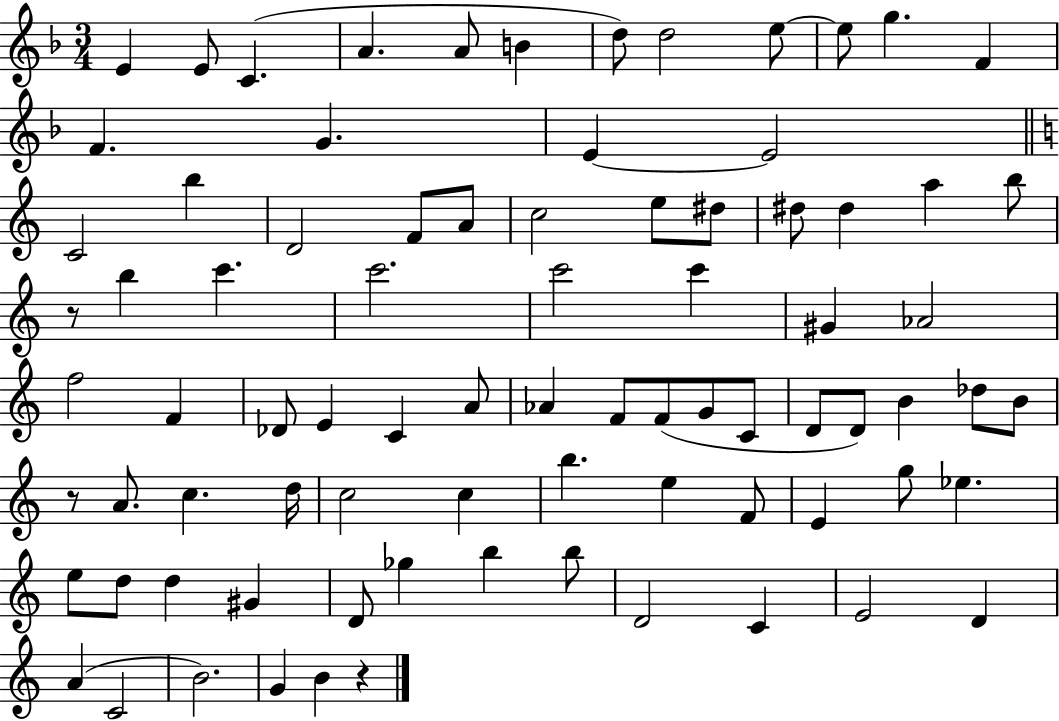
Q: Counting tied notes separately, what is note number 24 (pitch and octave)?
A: D#5